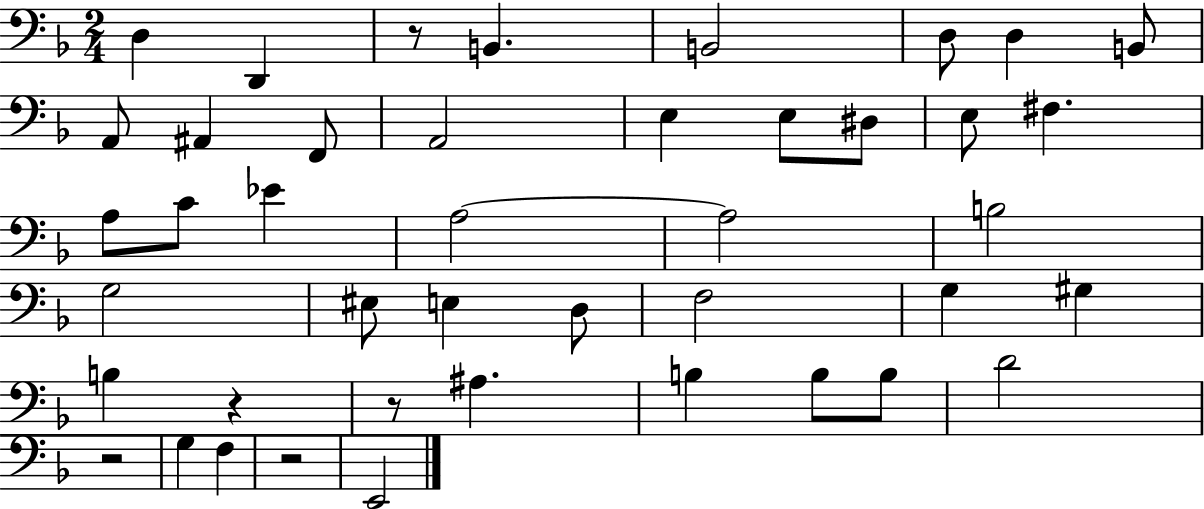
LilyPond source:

{
  \clef bass
  \numericTimeSignature
  \time 2/4
  \key f \major
  d4 d,4 | r8 b,4. | b,2 | d8 d4 b,8 | \break a,8 ais,4 f,8 | a,2 | e4 e8 dis8 | e8 fis4. | \break a8 c'8 ees'4 | a2~ | a2 | b2 | \break g2 | eis8 e4 d8 | f2 | g4 gis4 | \break b4 r4 | r8 ais4. | b4 b8 b8 | d'2 | \break r2 | g4 f4 | r2 | e,2 | \break \bar "|."
}